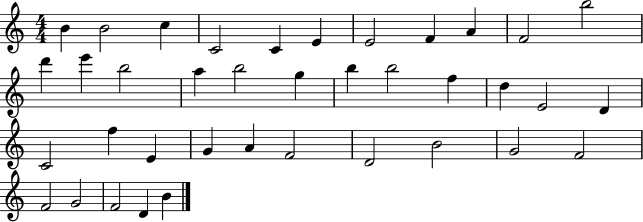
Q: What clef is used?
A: treble